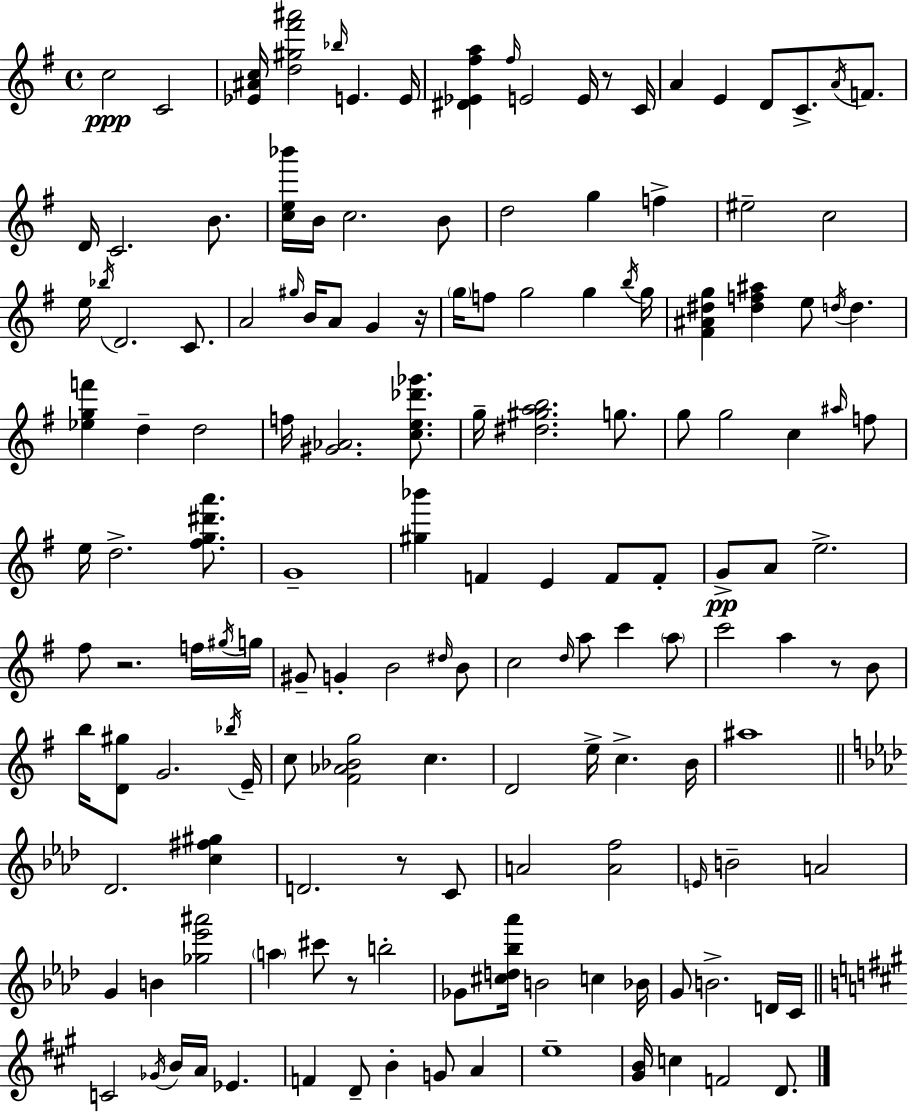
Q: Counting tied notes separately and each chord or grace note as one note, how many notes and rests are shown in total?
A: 151